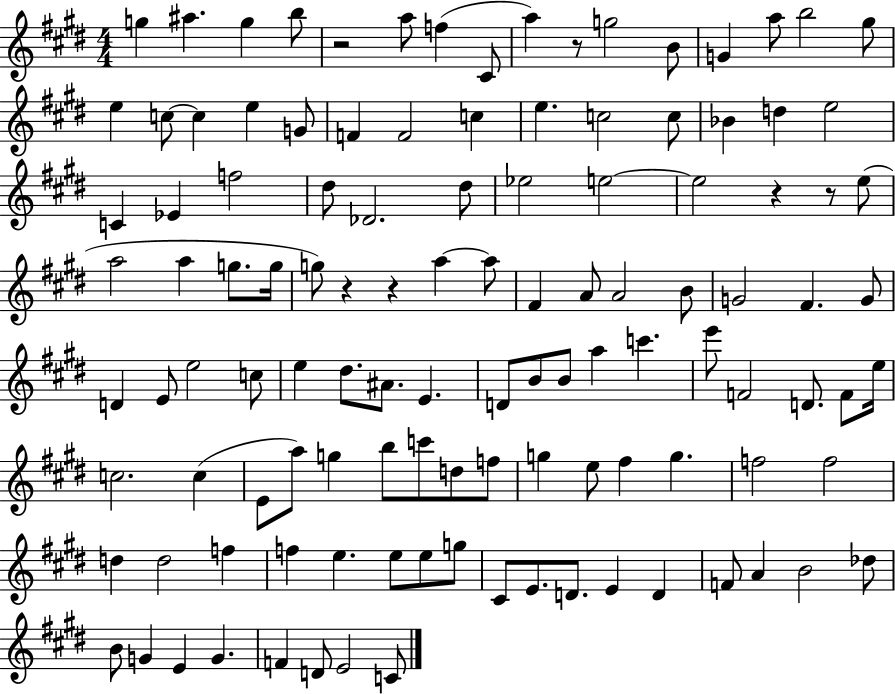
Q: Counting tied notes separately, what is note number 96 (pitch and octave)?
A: D4